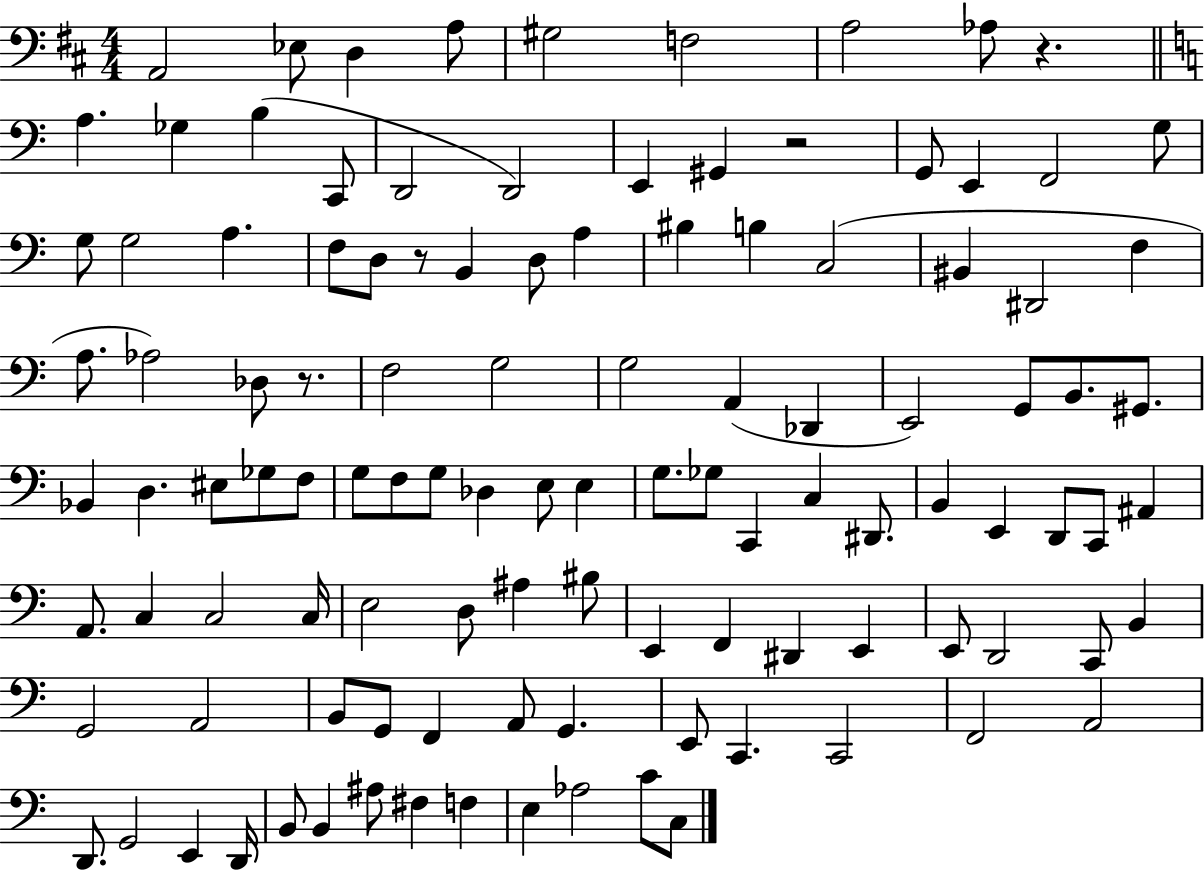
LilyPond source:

{
  \clef bass
  \numericTimeSignature
  \time 4/4
  \key d \major
  a,2 ees8 d4 a8 | gis2 f2 | a2 aes8 r4. | \bar "||" \break \key c \major a4. ges4 b4( c,8 | d,2 d,2) | e,4 gis,4 r2 | g,8 e,4 f,2 g8 | \break g8 g2 a4. | f8 d8 r8 b,4 d8 a4 | bis4 b4 c2( | bis,4 dis,2 f4 | \break a8. aes2) des8 r8. | f2 g2 | g2 a,4( des,4 | e,2) g,8 b,8. gis,8. | \break bes,4 d4. eis8 ges8 f8 | g8 f8 g8 des4 e8 e4 | g8. ges8 c,4 c4 dis,8. | b,4 e,4 d,8 c,8 ais,4 | \break a,8. c4 c2 c16 | e2 d8 ais4 bis8 | e,4 f,4 dis,4 e,4 | e,8 d,2 c,8 b,4 | \break g,2 a,2 | b,8 g,8 f,4 a,8 g,4. | e,8 c,4. c,2 | f,2 a,2 | \break d,8. g,2 e,4 d,16 | b,8 b,4 ais8 fis4 f4 | e4 aes2 c'8 c8 | \bar "|."
}